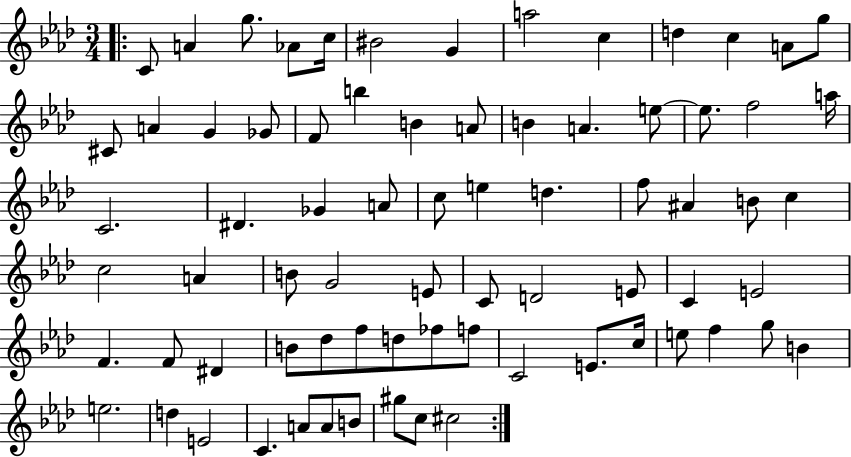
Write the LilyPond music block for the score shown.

{
  \clef treble
  \numericTimeSignature
  \time 3/4
  \key aes \major
  \repeat volta 2 { \bar ".|:" c'8 a'4 g''8. aes'8 c''16 | bis'2 g'4 | a''2 c''4 | d''4 c''4 a'8 g''8 | \break cis'8 a'4 g'4 ges'8 | f'8 b''4 b'4 a'8 | b'4 a'4. e''8~ | e''8. f''2 a''16 | \break c'2. | dis'4. ges'4 a'8 | c''8 e''4 d''4. | f''8 ais'4 b'8 c''4 | \break c''2 a'4 | b'8 g'2 e'8 | c'8 d'2 e'8 | c'4 e'2 | \break f'4. f'8 dis'4 | b'8 des''8 f''8 d''8 fes''8 f''8 | c'2 e'8. c''16 | e''8 f''4 g''8 b'4 | \break e''2. | d''4 e'2 | c'4. a'8 a'8 b'8 | gis''8 c''8 cis''2 | \break }
}